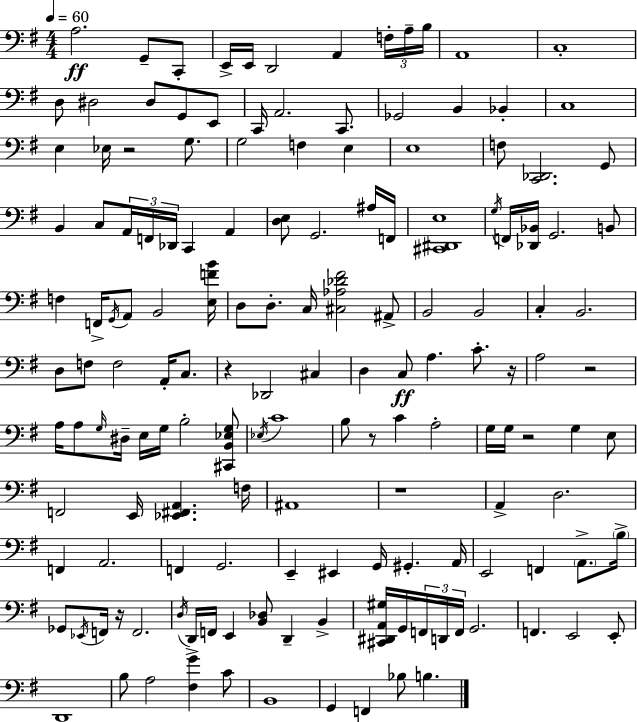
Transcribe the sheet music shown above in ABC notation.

X:1
T:
M:4/4
L:1/8
Q:1/4=60
K:Em clef=bass
!ff!A,6 !tenuto!G,, .C,, | !accent!E,,/2 E,,/2 D,,4 A,,2 (3.=F,/2 !tenuto!A,/2 B,/2 | A,,8 | .C,8 |
D, ^D,4 ^D, G,, E,, | C,,/2 A,,6 C,,3/2 | _G,,4 B,,2 ._B,,2 | C,8 |
E,2 _E,/2 z4 G,3/2 | G,4 =F,2 E,2 | E,8 | =F, [C,,_D,,]6 G,, |
B,,2 C, (3A,,/2 =F,,/2 _D,,/2 C,,2 A,,2 | [D,E,] G,,6 ^A,/2 =F,,/2 | [^C,,^D,,E,]8 | {/G,/2} =F,,/2 [_D,,_B,,]/2 G,,6 =B,, |
=F,2 !accent!=F,,/2 {/G,,/2} A,, B,,4 [E,=FB]/2 | D, .D,3/2 C,/2 [^C,_A,_DF]4 !accent!^A,, | B,,4 B,,4 | .C,2 B,,6 |
D, =F, =F,4 .A,,/2 C,3/2 | z2 _D,,4 ^C,2 | D,2 !ff!C, A,3 .C3/2 z/2 | A,4 z4 |
A,/2 A, {G,/2} !tenuto!^D,/2 E,/2 G,/2 .B,4 [^C,,B,,_E,G,] | {/_E,/2} C8 | B, z C2 .A,4 | G,/2 G,/2 z4 G,2 E, |
=F,,4 E,,/2 [_E,,^F,,A,,]3 =F,/2 | ^A,,8 | z8 | !accent!A,,2 D,6 |
=F,,2 A,,6 | =F,,2 G,,6 | !tenuto!E,,2 ^E,,2 G,,/2 .^G,,3 A,,/2 | E,,4 =F,,2 !accent!A,,3/2 !accent!B,/2 |
_G,, {/_E,,/2} =F,,/2 z/2 =F,,6 | {/D,/2} !accent!D,,/2 =F,,/2 E,,2 [B,,_D,] !tenuto!=D,,2 !accent!B,,2 | [^C,,^D,,A,,^G,]/2 =G,,/2 (3=F,,/2 =D,,/2 =F,,/2 =G,,6 | =F,,3 E,,4 .E,, |
D,,8 | B, A,4 [F,G]2 C | B,,8 | G,,2 =F,,2 _B, =B,3 |]